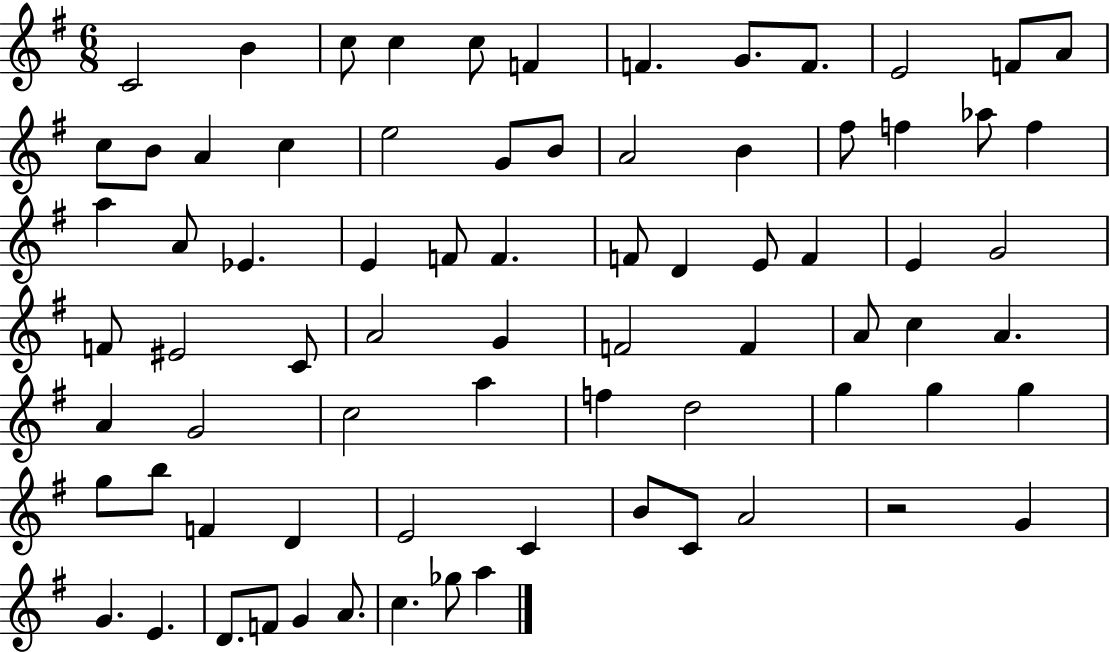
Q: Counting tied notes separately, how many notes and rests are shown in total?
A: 76